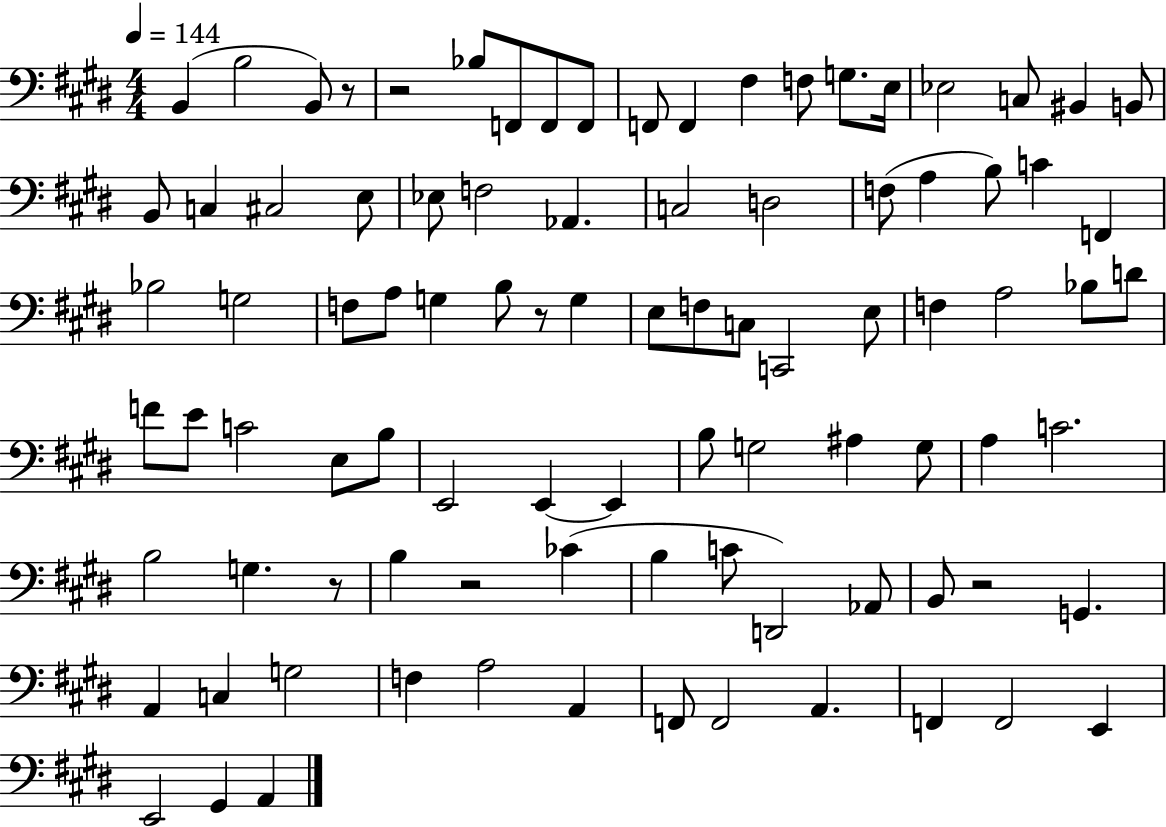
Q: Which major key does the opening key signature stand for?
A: E major